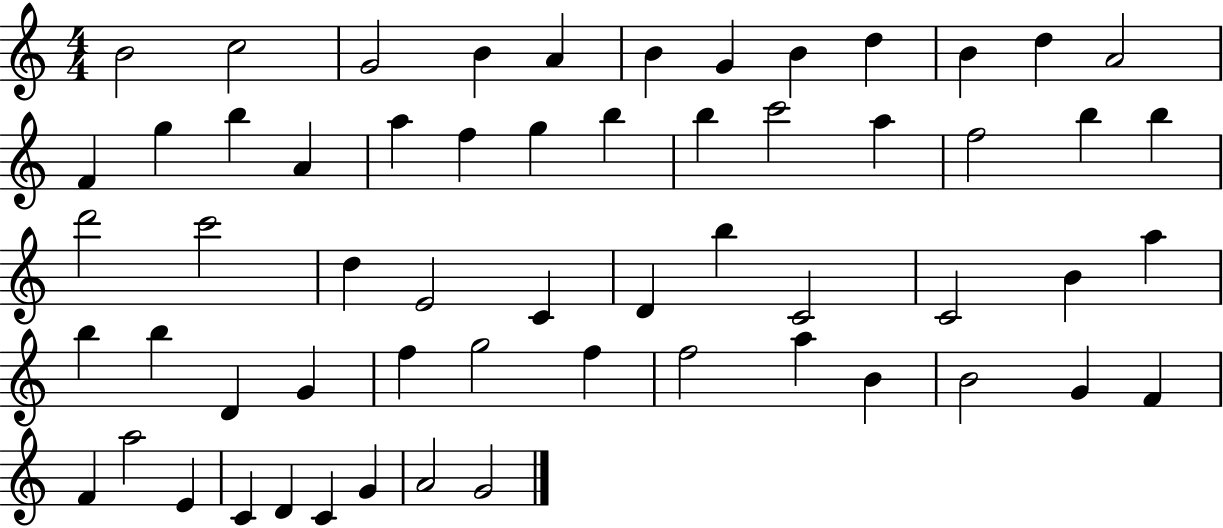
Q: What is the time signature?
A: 4/4